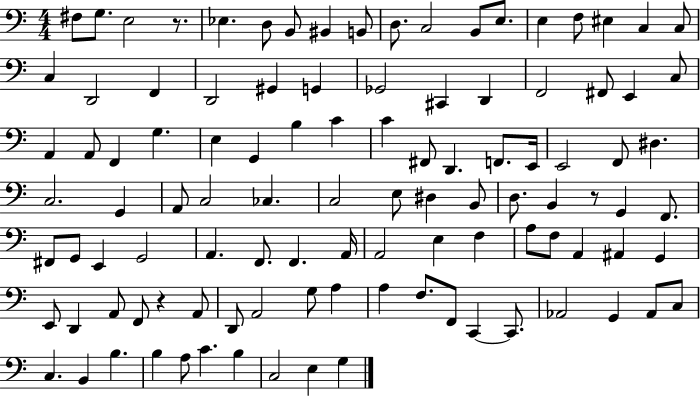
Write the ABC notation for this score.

X:1
T:
M:4/4
L:1/8
K:C clef=bass
^F, G,3/2 E,4 z3/2 | _E,3 D, B,, ^B,,2 =B,, | D,3/2 C,4 B,, E,3/2 | E,2 F, ^E,2 C,2 C, |
C,2 D,,4 F,,2 | D,,4 ^G,,2 =G,,2 | _G,,4 ^C,,2 D,,2 | F,,4 ^F,, E,,2 C, |
A,,2 A,, F,,2 G,3 | E,2 G,,2 B,2 C2 | C2 ^F,, D,,3 =F,,3/2 E,,/2 | E,,4 F,, ^D,3 |
C,6 G,,2 | A,, C,4 _C,3 | C,4 E, ^D,2 B,, | D,3/2 B,,2 z G,,2 F,,3/2 |
^F,, G,, E,,2 G,,4 | A,,3 F,,3/2 F,,3 A,,/2 | A,,4 E,2 F,2 | A, F, A,,2 ^A,,2 G,,2 |
E,, D,,2 A,, F,, z2 A,, | D,, A,,4 G, A,2 | A,2 F,3/2 F,, C,,2- C,,3/2 | _A,,4 G,,2 _A,, C, |
C,3 B,,2 B,3 | B,2 A, C3 B,2 | C,4 E,2 G,2 |]